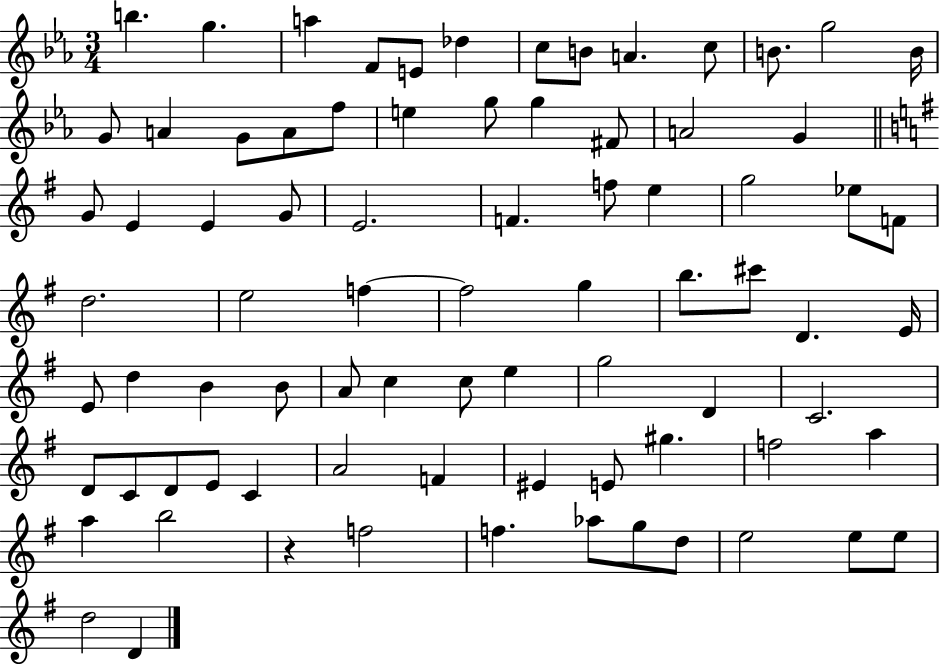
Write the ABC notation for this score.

X:1
T:
M:3/4
L:1/8
K:Eb
=b3 g3 | =a2 F =E _d2 | c =B =A3 c | =B3/2 g4 =B/2 |
G =A2 G =A f | =e2 g g2 ^F | =A4 G2 ||
K:G
G E2 E2 G | E6 | =F3 =f e2 | g4 _e =F |
d6 | e4 =f2- | =f4 g2 | b3/2 ^c' D3 E/2 |
E d2 B2 B | A c2 c e2 | g4 D2 | C6 |
D C D E C2 | A4 =F2 | ^E2 =E ^g3 | =f4 a2 |
a2 b4 | z2 =f4 | =f3 _a g d | e4 e e |
d4 D2 |]